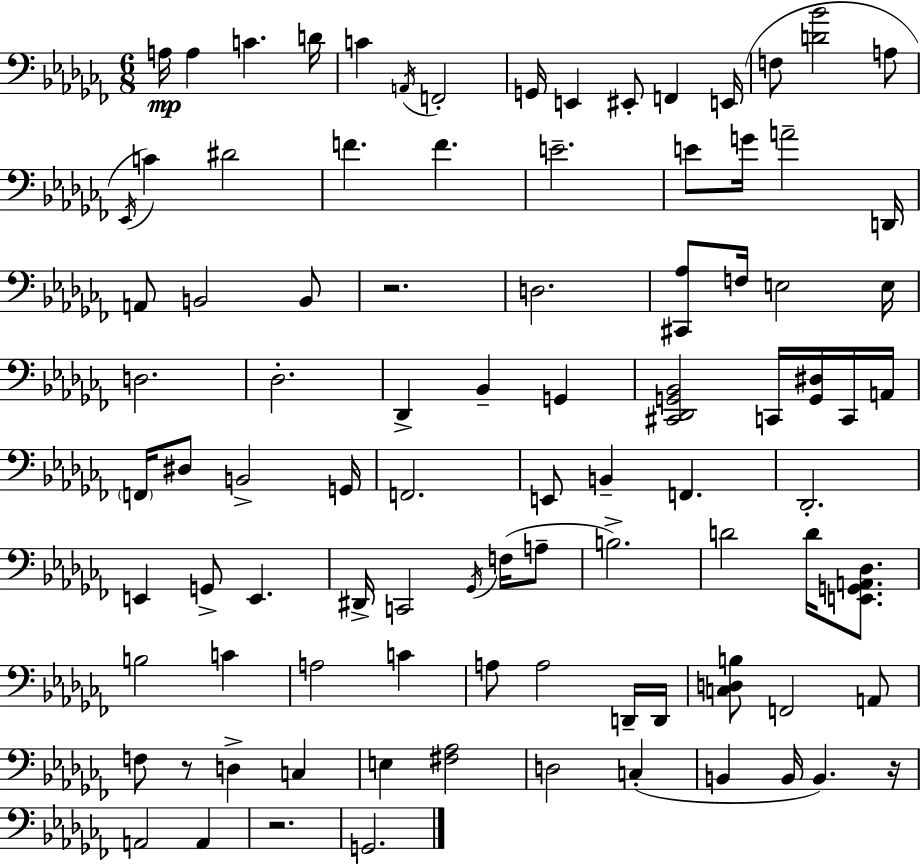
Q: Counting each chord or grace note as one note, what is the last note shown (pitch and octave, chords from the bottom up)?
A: G2